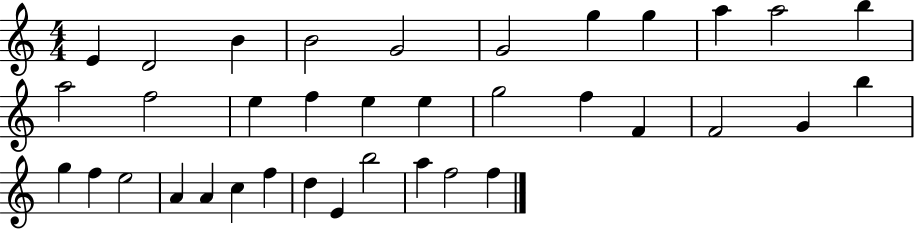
E4/q D4/h B4/q B4/h G4/h G4/h G5/q G5/q A5/q A5/h B5/q A5/h F5/h E5/q F5/q E5/q E5/q G5/h F5/q F4/q F4/h G4/q B5/q G5/q F5/q E5/h A4/q A4/q C5/q F5/q D5/q E4/q B5/h A5/q F5/h F5/q